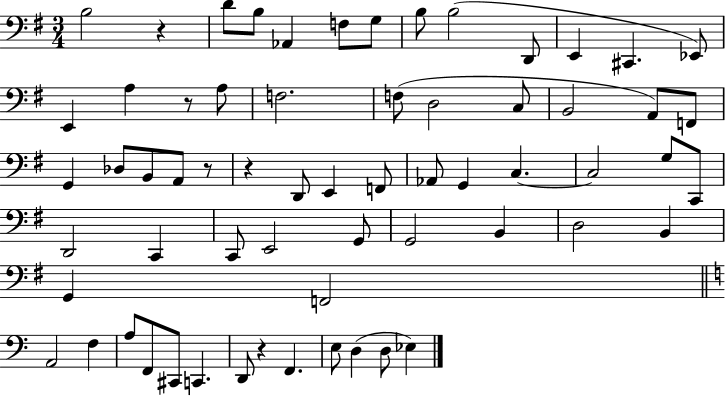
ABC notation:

X:1
T:
M:3/4
L:1/8
K:G clef=bass
B,4 z2 | D B, _A,,2 =F, G, | B, (B,4 D,, | E,,2 ^C,,3 _E,,) |
E,,2 A,2 z A, | =F,6 | (=F, D,4 C, | B,,4 A,,) =F,, |
G,,2 _D, B,, A,, z | z2 D,, E,,2 =F,, | _A,, G,,2 C,3- | C,4 G, C,, |
D,,4 C,,2 | C,, E,,4 G,, | G,,4 B,,2 | D,4 B,,2 |
G,,2 =F,,4 ||
K:C clef=bass
A,,4 F,2 | A, F,, ^C,, =C,,3 | D,, z2 F,,3 | E, (D,2 D, _E,2) |]